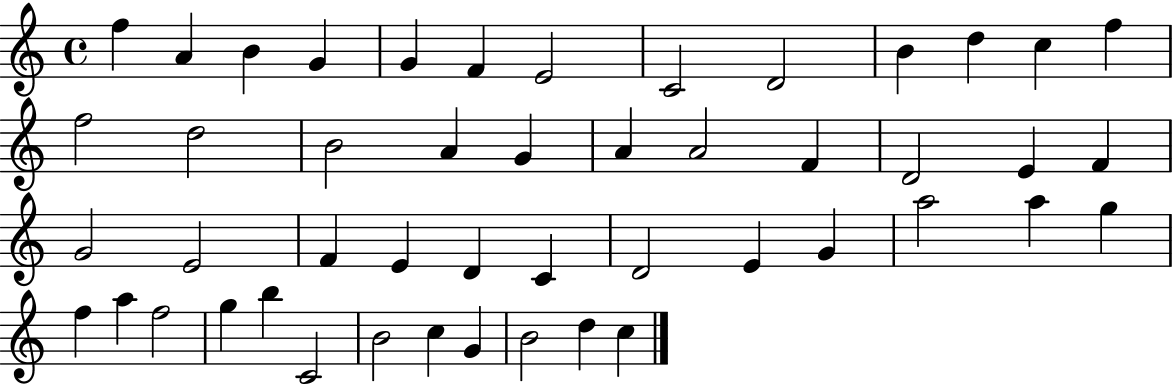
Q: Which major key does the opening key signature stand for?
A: C major